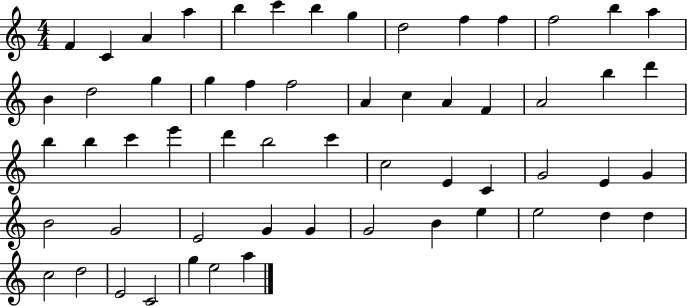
X:1
T:
M:4/4
L:1/8
K:C
F2 C2 A2 a2 | b2 c'2 b2 g2 | d4 f2 f2 | f4 b2 a2 |
B2 d4 g2 | g2 f2 f4 | A2 c2 A2 F2 | A4 b2 d'2 |
b2 b2 c'2 e'2 | d'2 b4 c'2 | c4 E2 C2 | G4 E2 G2 |
B4 G4 | E4 G2 G2 | G4 B2 e2 | e4 d2 d2 |
c4 d4 | E4 C4 | g2 e4 a2 |]